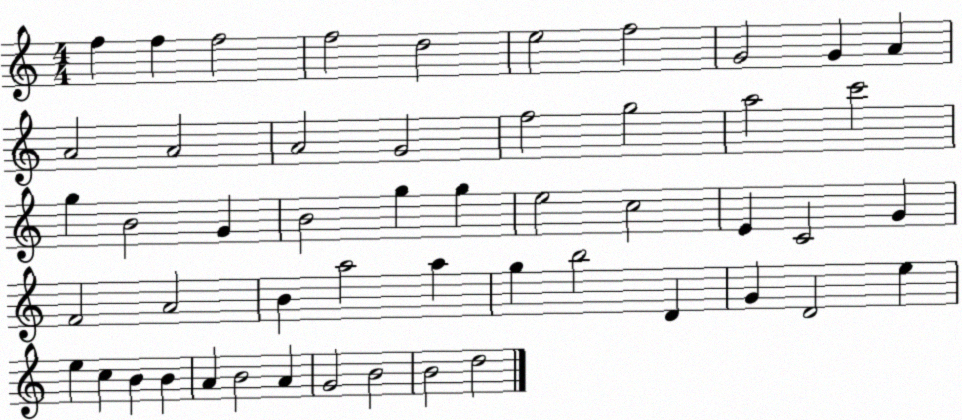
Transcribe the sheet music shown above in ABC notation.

X:1
T:
M:4/4
L:1/8
K:C
f2 f2 f4 | f4 d4 | e4 f4 | G4 G2 A2 |
A4 A4 | A4 G4 | f4 g4 | a4 c'4 |
g2 B4 G2 | B4 g2 g2 | e4 c4 | E2 C4 G2 |
F4 A4 | B2 a4 a2 | g2 b4 D2 | G2 D4 e2 |
e2 c2 B2 B2 | A2 B4 A2 | G4 B4 | B4 d4 |]